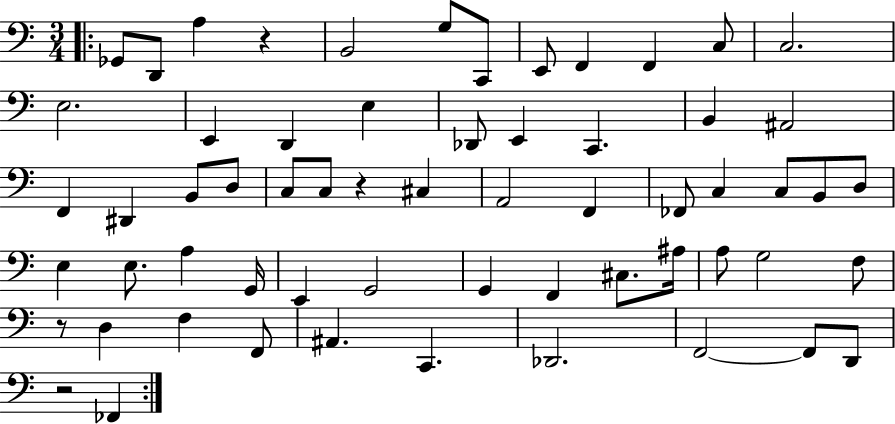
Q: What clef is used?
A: bass